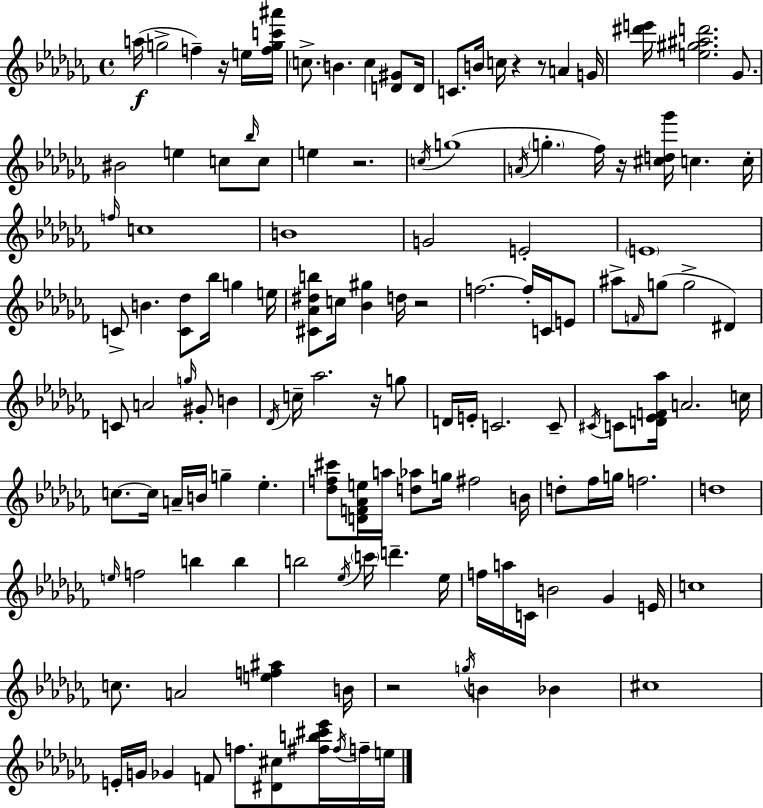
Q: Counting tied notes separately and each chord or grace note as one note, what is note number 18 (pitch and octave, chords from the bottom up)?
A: Gb4